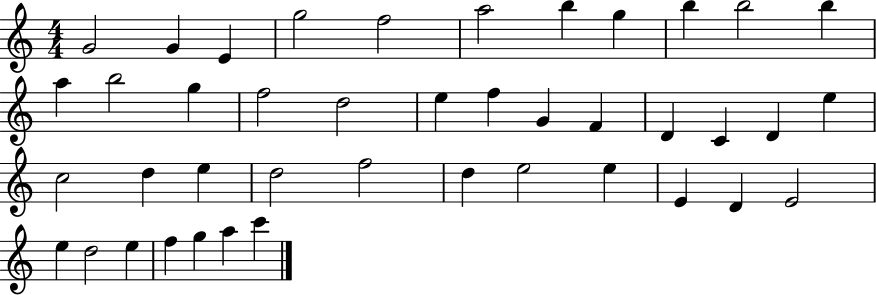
X:1
T:
M:4/4
L:1/8
K:C
G4 G2 E2 | g4 f4 | a4 b2 g2 | b2 b4 b2 |
a2 b4 g2 | f4 d4 | e2 f2 G2 F2 | D2 C2 D2 e2 |
c4 d2 e2 | d4 f4 | d2 e4 e2 | E2 D2 E4 |
e2 d4 e2 | f2 g2 a2 c'2 |]